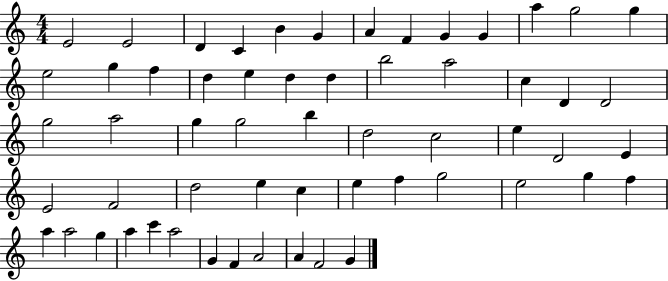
{
  \clef treble
  \numericTimeSignature
  \time 4/4
  \key c \major
  e'2 e'2 | d'4 c'4 b'4 g'4 | a'4 f'4 g'4 g'4 | a''4 g''2 g''4 | \break e''2 g''4 f''4 | d''4 e''4 d''4 d''4 | b''2 a''2 | c''4 d'4 d'2 | \break g''2 a''2 | g''4 g''2 b''4 | d''2 c''2 | e''4 d'2 e'4 | \break e'2 f'2 | d''2 e''4 c''4 | e''4 f''4 g''2 | e''2 g''4 f''4 | \break a''4 a''2 g''4 | a''4 c'''4 a''2 | g'4 f'4 a'2 | a'4 f'2 g'4 | \break \bar "|."
}